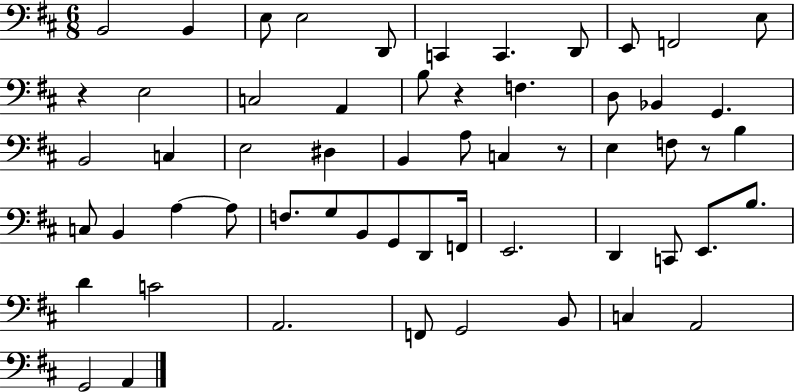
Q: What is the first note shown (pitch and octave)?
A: B2